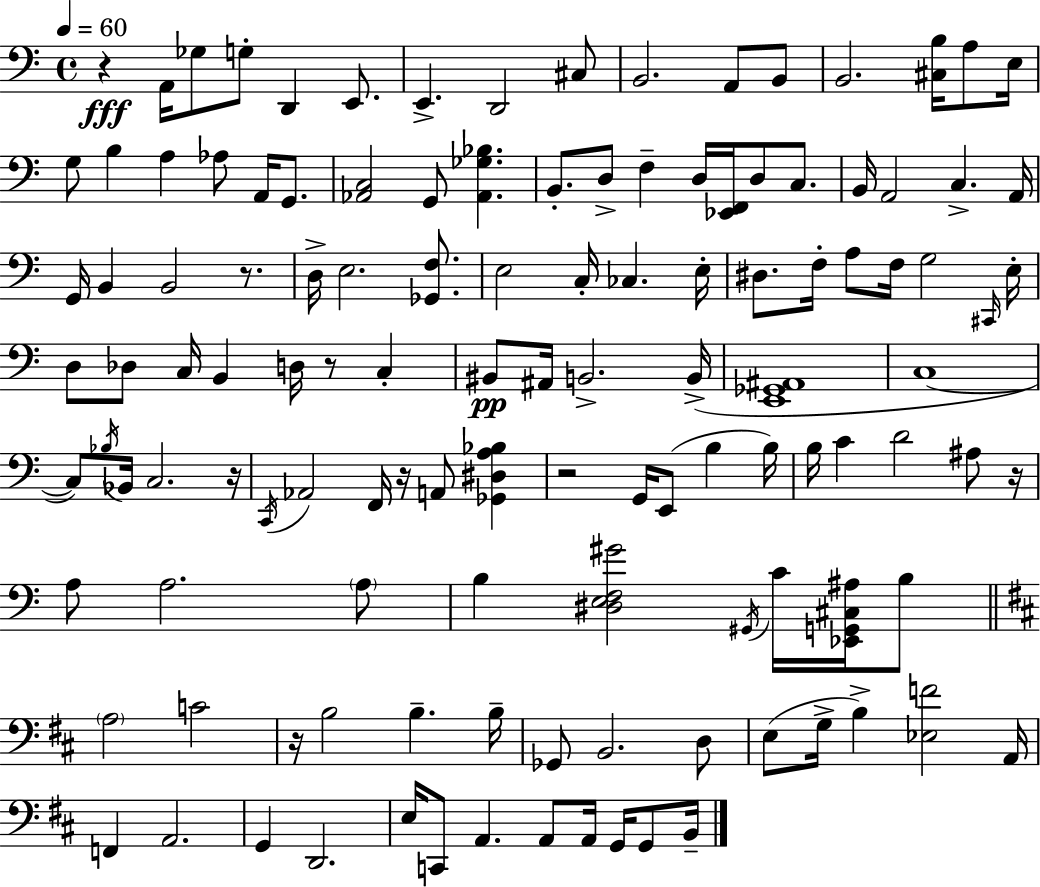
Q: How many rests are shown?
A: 8